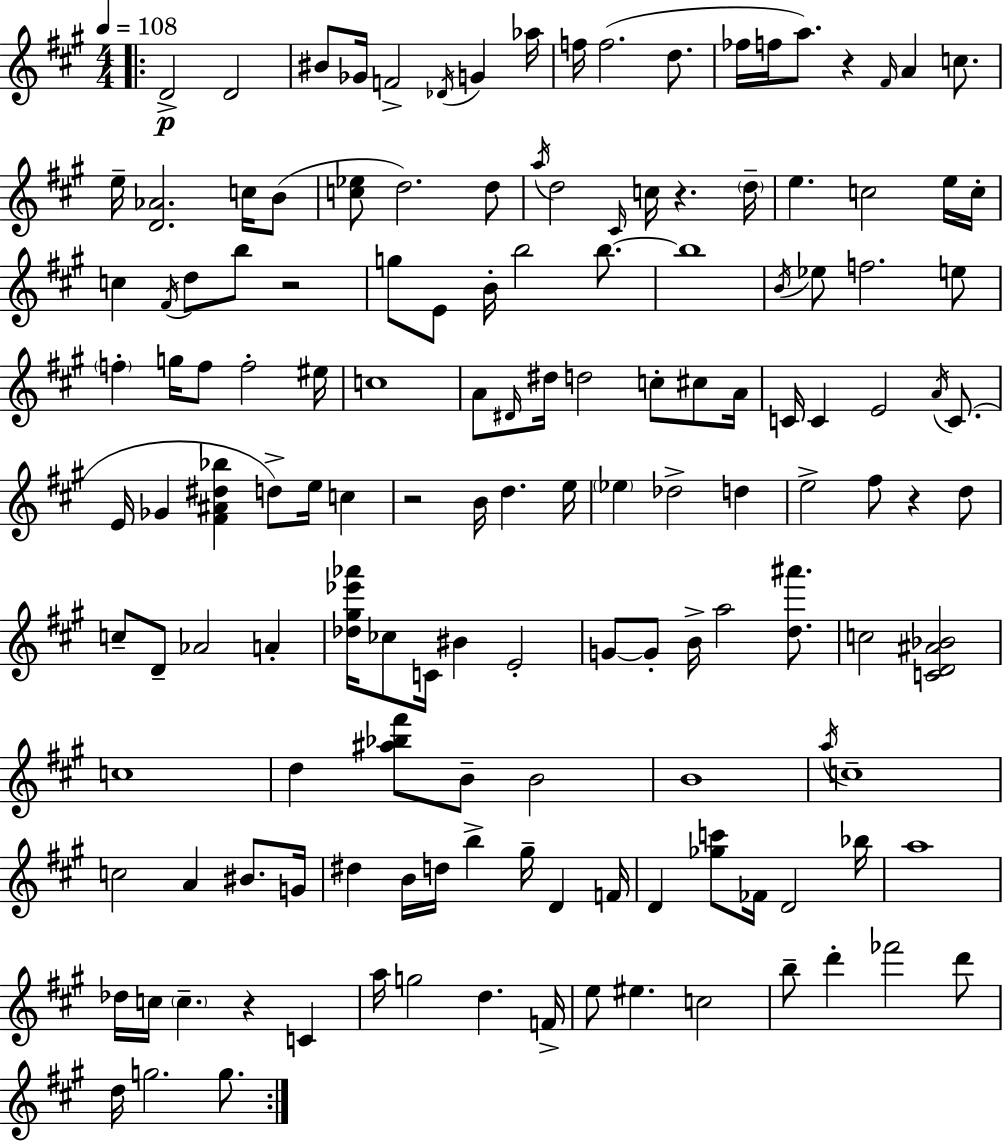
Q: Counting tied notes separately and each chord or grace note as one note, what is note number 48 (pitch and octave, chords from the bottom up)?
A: F5